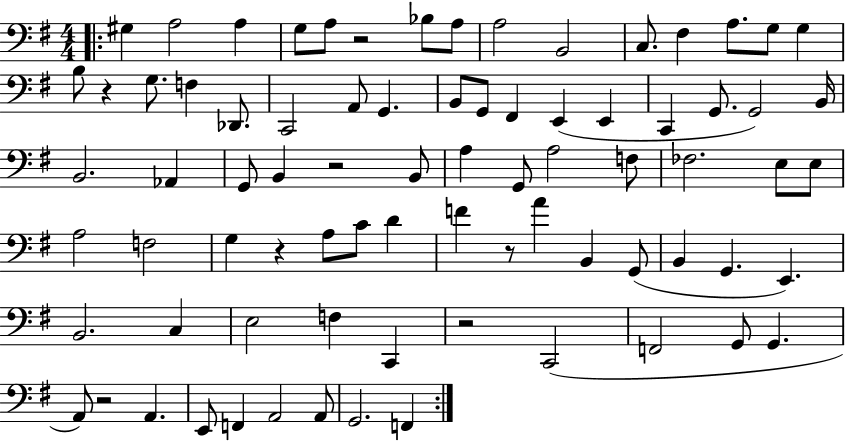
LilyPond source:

{
  \clef bass
  \numericTimeSignature
  \time 4/4
  \key g \major
  \repeat volta 2 { \bar ".|:" gis4 a2 a4 | g8 a8 r2 bes8 a8 | a2 b,2 | c8. fis4 a8. g8 g4 | \break b8 r4 g8. f4 des,8. | c,2 a,8 g,4. | b,8 g,8 fis,4 e,4( e,4 | c,4 g,8. g,2) b,16 | \break b,2. aes,4 | g,8 b,4 r2 b,8 | a4 g,8 a2 f8 | fes2. e8 e8 | \break a2 f2 | g4 r4 a8 c'8 d'4 | f'4 r8 a'4 b,4 g,8( | b,4 g,4. e,4.) | \break b,2. c4 | e2 f4 c,4 | r2 c,2( | f,2 g,8 g,4. | \break a,8) r2 a,4. | e,8 f,4 a,2 a,8 | g,2. f,4 | }
}